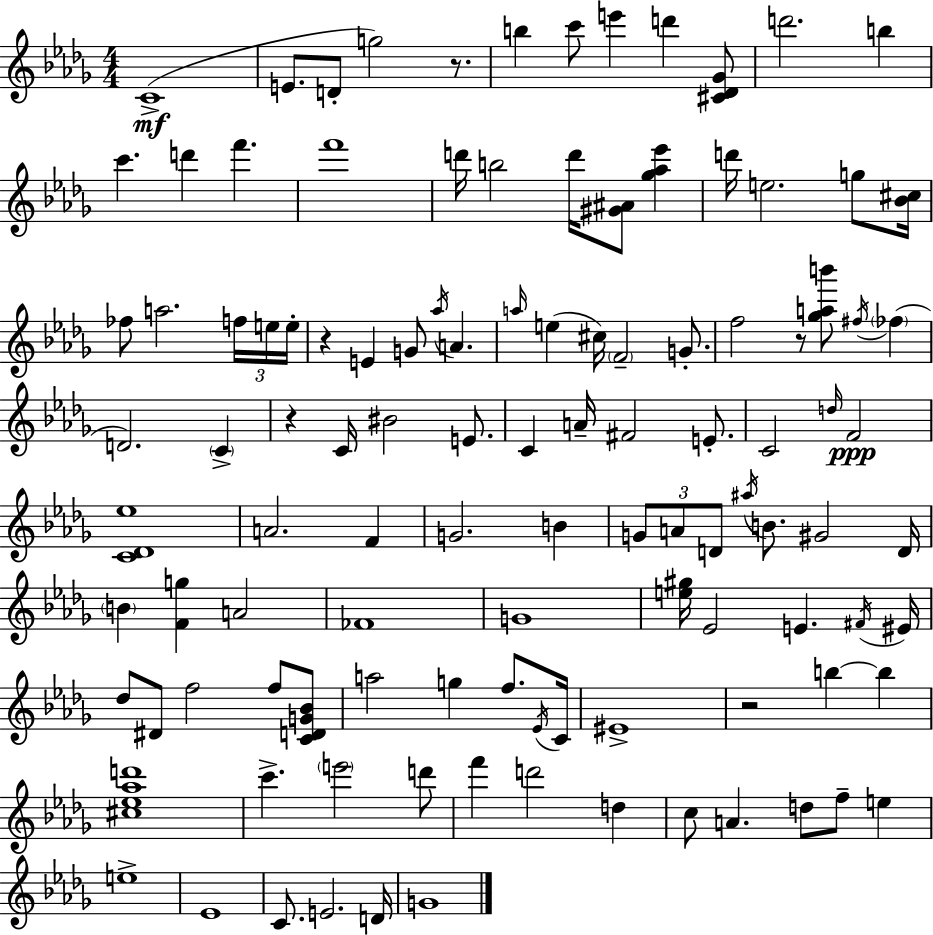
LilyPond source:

{
  \clef treble
  \numericTimeSignature
  \time 4/4
  \key bes \minor
  c'1->(\mf | e'8. d'8-. g''2) r8. | b''4 c'''8 e'''4 d'''4 <cis' des' ges'>8 | d'''2. b''4 | \break c'''4. d'''4 f'''4. | f'''1 | d'''16 b''2 d'''16 <gis' ais'>8 <ges'' aes'' ees'''>4 | d'''16 e''2. g''8 <bes' cis''>16 | \break fes''8 a''2. \tuplet 3/2 { f''16 e''16 e''16-. } | r4 e'4 g'8 \acciaccatura { aes''16 } a'4. | \grace { a''16 }( e''4 cis''16) \parenthesize f'2-- g'8.-. | f''2 r8 <ges'' a'' b'''>8 \acciaccatura { fis''16 }( \parenthesize fes''4 | \break d'2.) \parenthesize c'4-> | r4 c'16 bis'2 e'8. | c'4 a'16-- fis'2 e'8.-. | c'2 \grace { d''16 }\ppp f'2 | \break <c' des' ees''>1 | a'2. f'4 | g'2. b'4 | \tuplet 3/2 { g'8 a'8 d'8 } \acciaccatura { ais''16 } b'8. gis'2 d'16 | \break \parenthesize b'4 <f' g''>4 a'2 | fes'1 | g'1 | <e'' gis''>16 ees'2 e'4. \acciaccatura { fis'16 } eis'16 | \break des''8 dis'8 f''2 f''8 <c' d' g' bes'>8 | a''2 g''4 f''8. \acciaccatura { ees'16 } c'16 | eis'1-> | r2 b''4~ b''4 | \break <cis'' ees'' aes'' d'''>1 | c'''4.-> \parenthesize e'''2 d'''8 | f'''4 d'''2 d''4 | c''8 a'4. d''8 f''8-- e''4 | \break e''1-> | ees'1 | c'8. e'2. d'16 | g'1 | \break \bar "|."
}